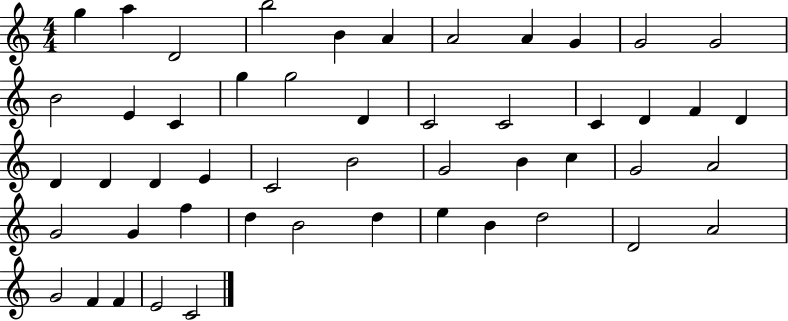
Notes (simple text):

G5/q A5/q D4/h B5/h B4/q A4/q A4/h A4/q G4/q G4/h G4/h B4/h E4/q C4/q G5/q G5/h D4/q C4/h C4/h C4/q D4/q F4/q D4/q D4/q D4/q D4/q E4/q C4/h B4/h G4/h B4/q C5/q G4/h A4/h G4/h G4/q F5/q D5/q B4/h D5/q E5/q B4/q D5/h D4/h A4/h G4/h F4/q F4/q E4/h C4/h